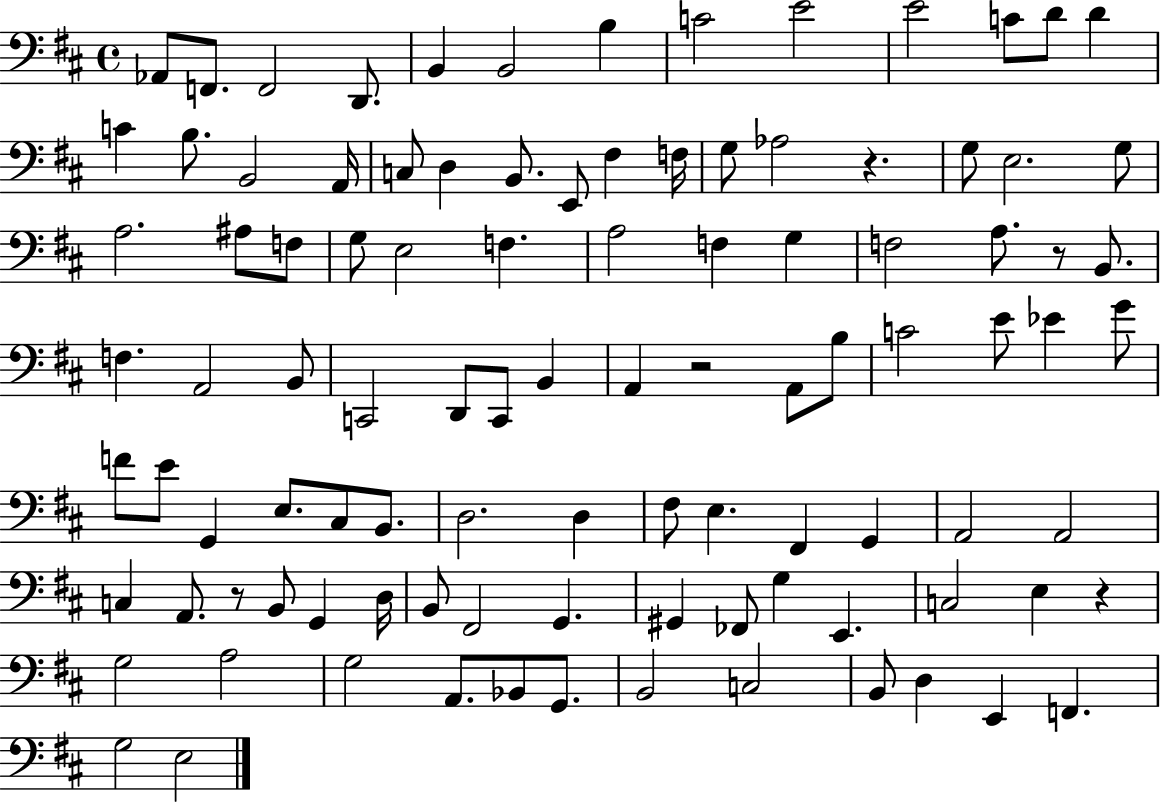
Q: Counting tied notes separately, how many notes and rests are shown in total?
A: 101